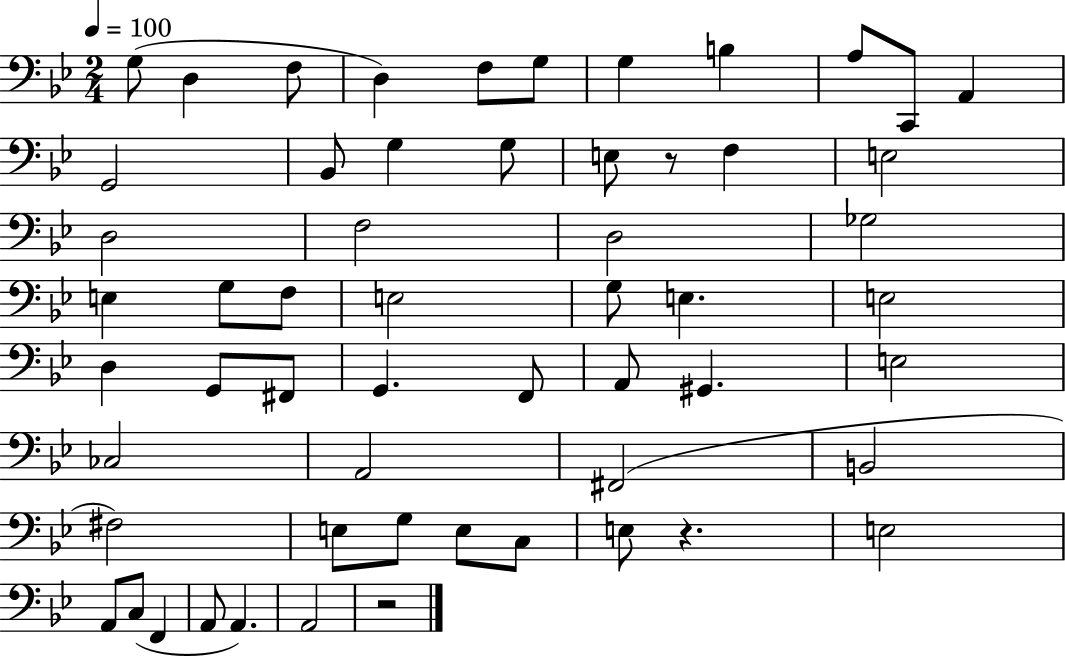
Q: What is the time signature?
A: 2/4